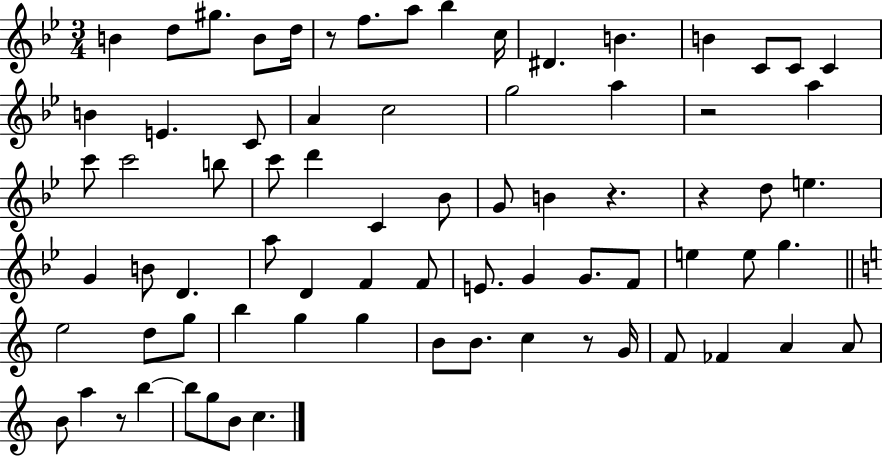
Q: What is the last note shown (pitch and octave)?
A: C5